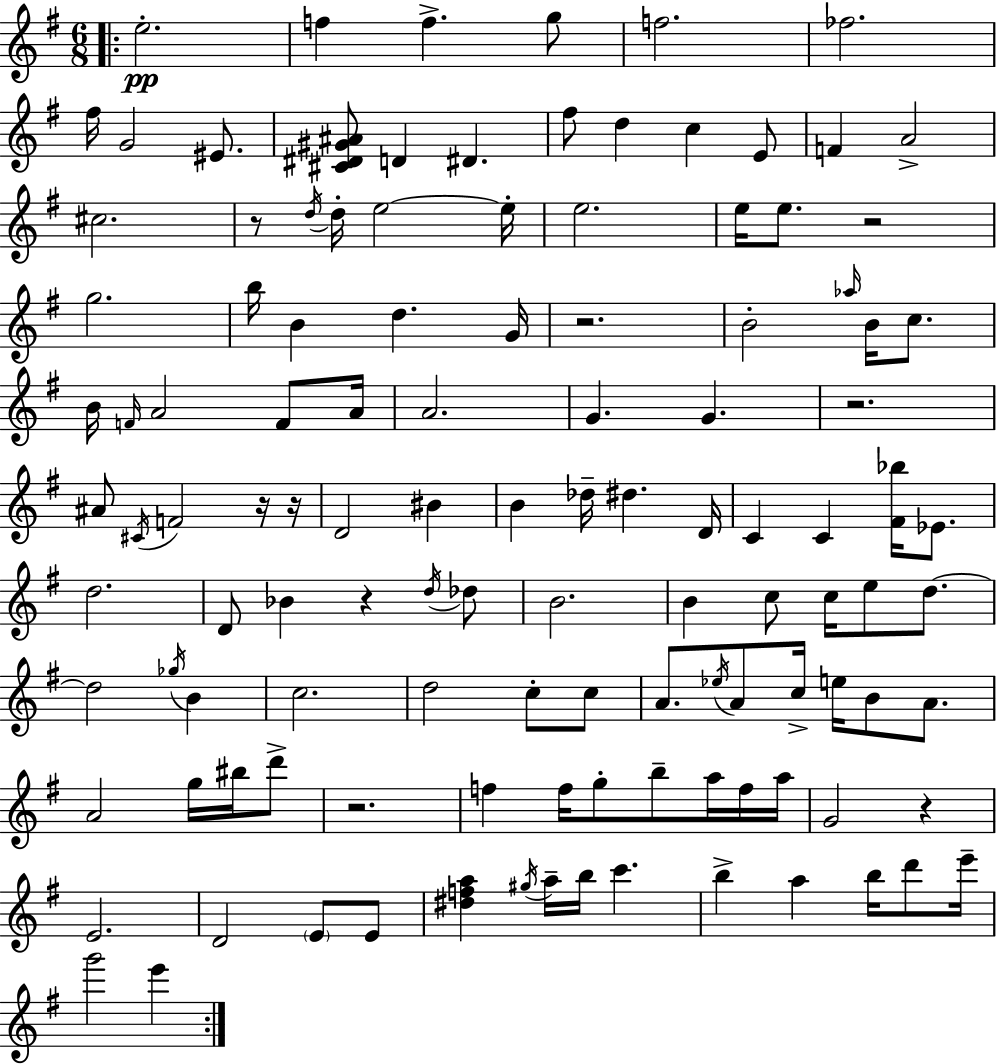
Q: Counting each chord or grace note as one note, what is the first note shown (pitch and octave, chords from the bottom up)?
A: E5